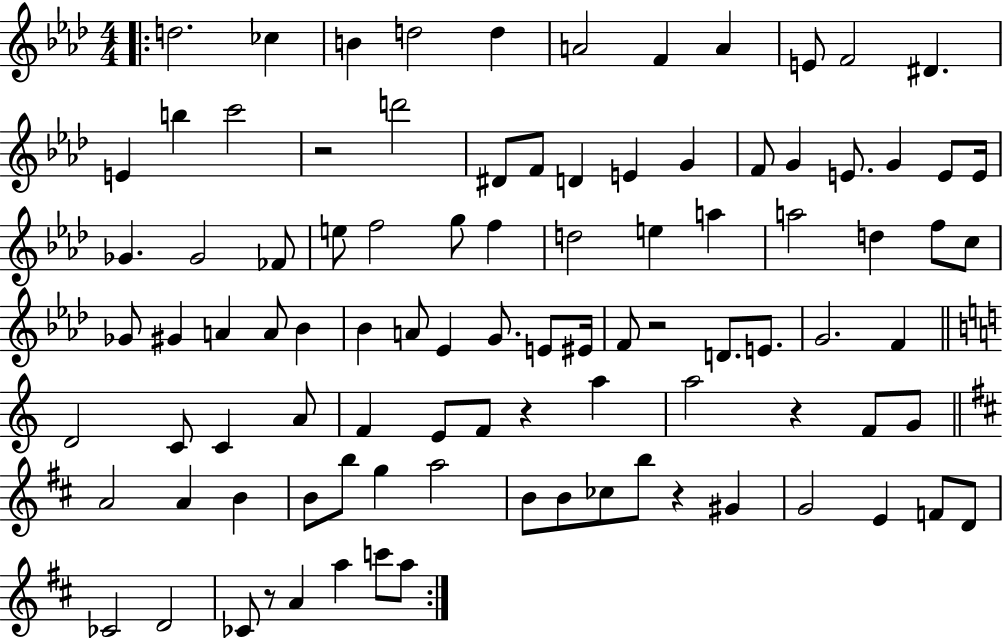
{
  \clef treble
  \numericTimeSignature
  \time 4/4
  \key aes \major
  \repeat volta 2 { \bar ".|:" d''2. ces''4 | b'4 d''2 d''4 | a'2 f'4 a'4 | e'8 f'2 dis'4. | \break e'4 b''4 c'''2 | r2 d'''2 | dis'8 f'8 d'4 e'4 g'4 | f'8 g'4 e'8. g'4 e'8 e'16 | \break ges'4. ges'2 fes'8 | e''8 f''2 g''8 f''4 | d''2 e''4 a''4 | a''2 d''4 f''8 c''8 | \break ges'8 gis'4 a'4 a'8 bes'4 | bes'4 a'8 ees'4 g'8. e'8 eis'16 | f'8 r2 d'8. e'8. | g'2. f'4 | \break \bar "||" \break \key a \minor d'2 c'8 c'4 a'8 | f'4 e'8 f'8 r4 a''4 | a''2 r4 f'8 g'8 | \bar "||" \break \key d \major a'2 a'4 b'4 | b'8 b''8 g''4 a''2 | b'8 b'8 ces''8 b''8 r4 gis'4 | g'2 e'4 f'8 d'8 | \break ces'2 d'2 | ces'8 r8 a'4 a''4 c'''8 a''8 | }
}